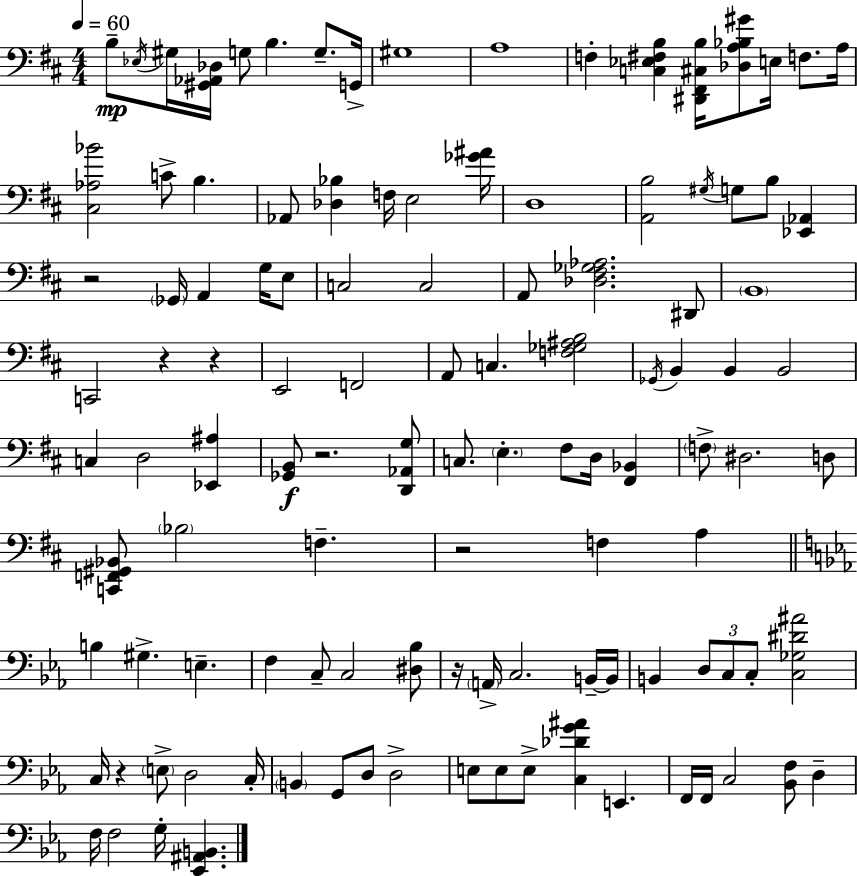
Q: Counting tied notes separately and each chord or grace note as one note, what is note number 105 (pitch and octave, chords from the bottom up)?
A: F3